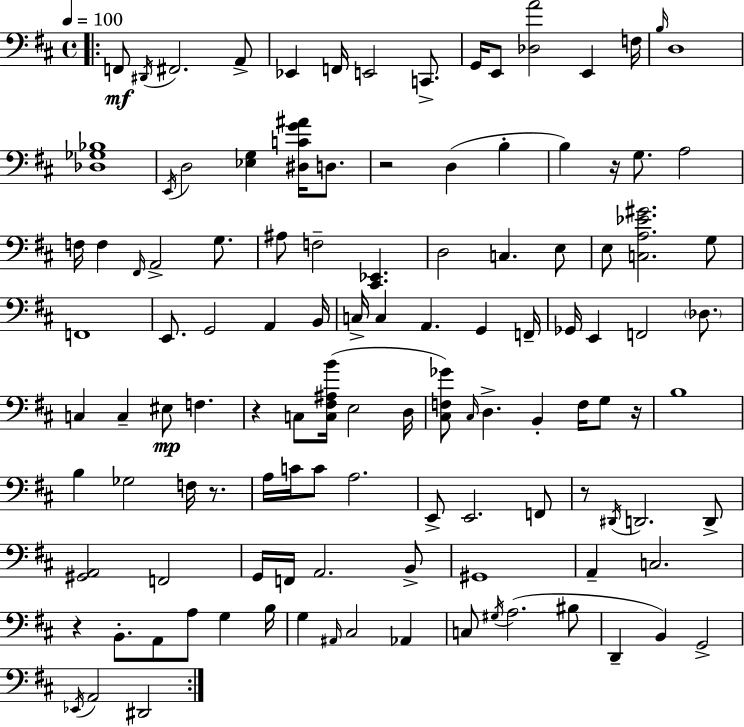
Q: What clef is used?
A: bass